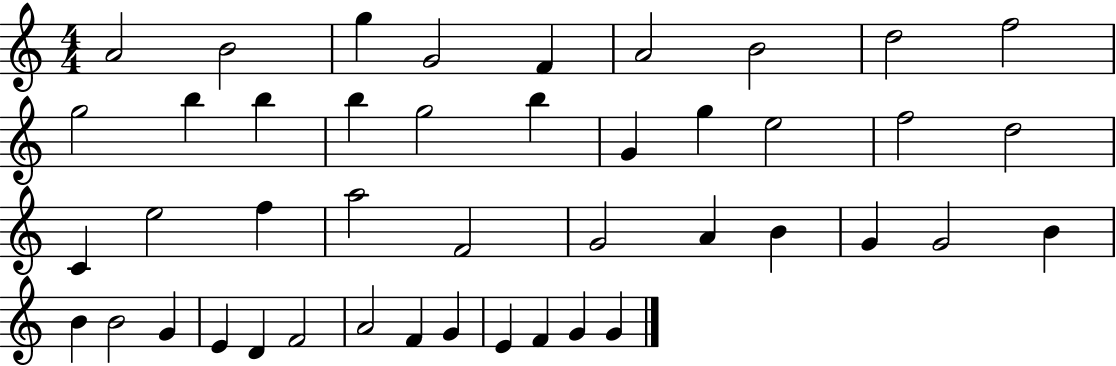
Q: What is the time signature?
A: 4/4